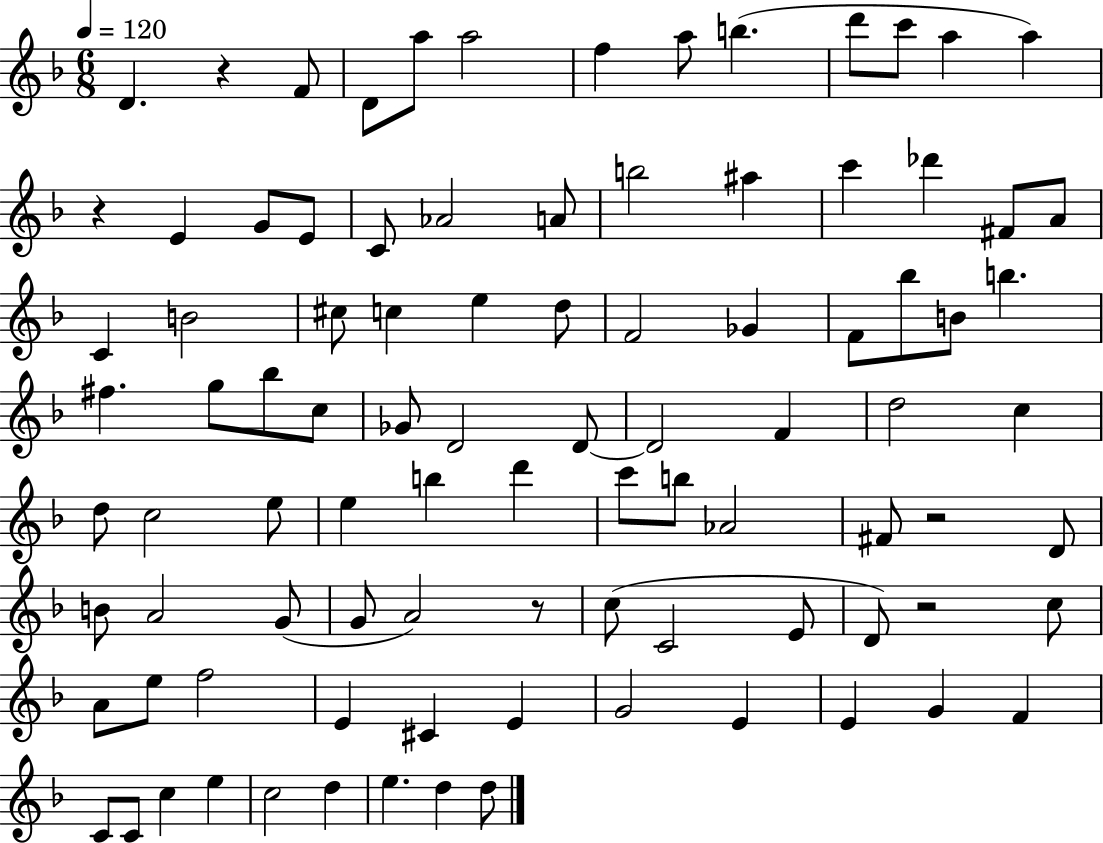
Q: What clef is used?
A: treble